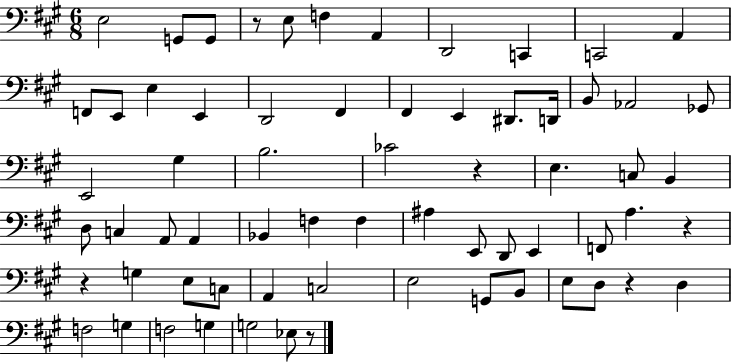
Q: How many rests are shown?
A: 6